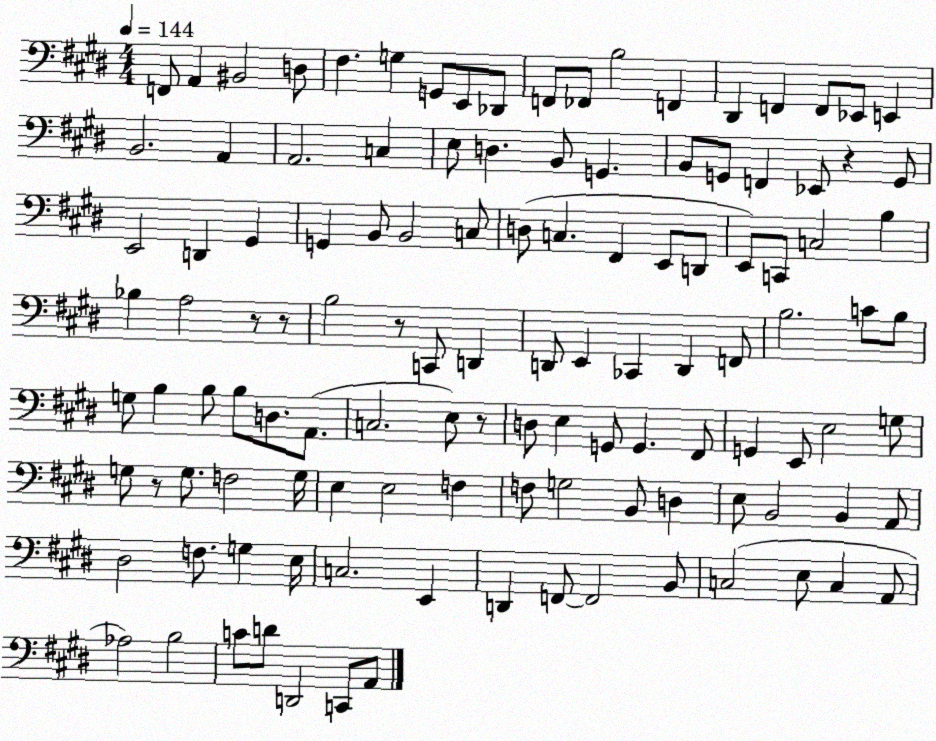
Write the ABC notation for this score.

X:1
T:
M:4/4
L:1/8
Q:1/4=144
K:E clef=bass
=F,, A,,2 ^B,,4 =D, | F,3 =G,2 =G,, E,, _D,, | =F,, _F,, B,4 =F,,2 | D,,2 =F,,2 =F,, _E,, =E,,2 |
B,,6 A,,2 | A,,6 =C,2 | E, =D,3 B,, =G,,3 | B,, =G,, =F,,2 _E,, z2 =G,, |
E,,4 =D,,2 G,,2 | =G,,2 B,, B,,4 =C, | (=D, =C,3 F,,2 E,, =D,, | E,,) =C,, =C,4 B,2 |
_B,2 A,4 z z | B,4 z =C,, =D,,2 | =D,, E,,2 _C,,2 =D,,2 =F,, | B,6 =C B, |
=G, B,2 B, B, =D,3/2 (A,,3/2 | =C,6 E,) z | =D, E,2 =G,, =G,,3 F,, | =G,,2 E,, E,4 =G, |
=G, z =G,3/2 =F,4 =G,/2 | E,2 E,4 =F,2 | =F, =G,4 B,, =D,2 | E, B,,4 B,,2 A,, |
D,4 =F,3/2 =G,2 E,/2 | =C,6 E,,2 | =D,,2 =F,,- =F,,4 B,, | (=C,4 E, =C,2 A,, |
_A,4) B,4 | =C =D =D,,4 =C,, A,, |]